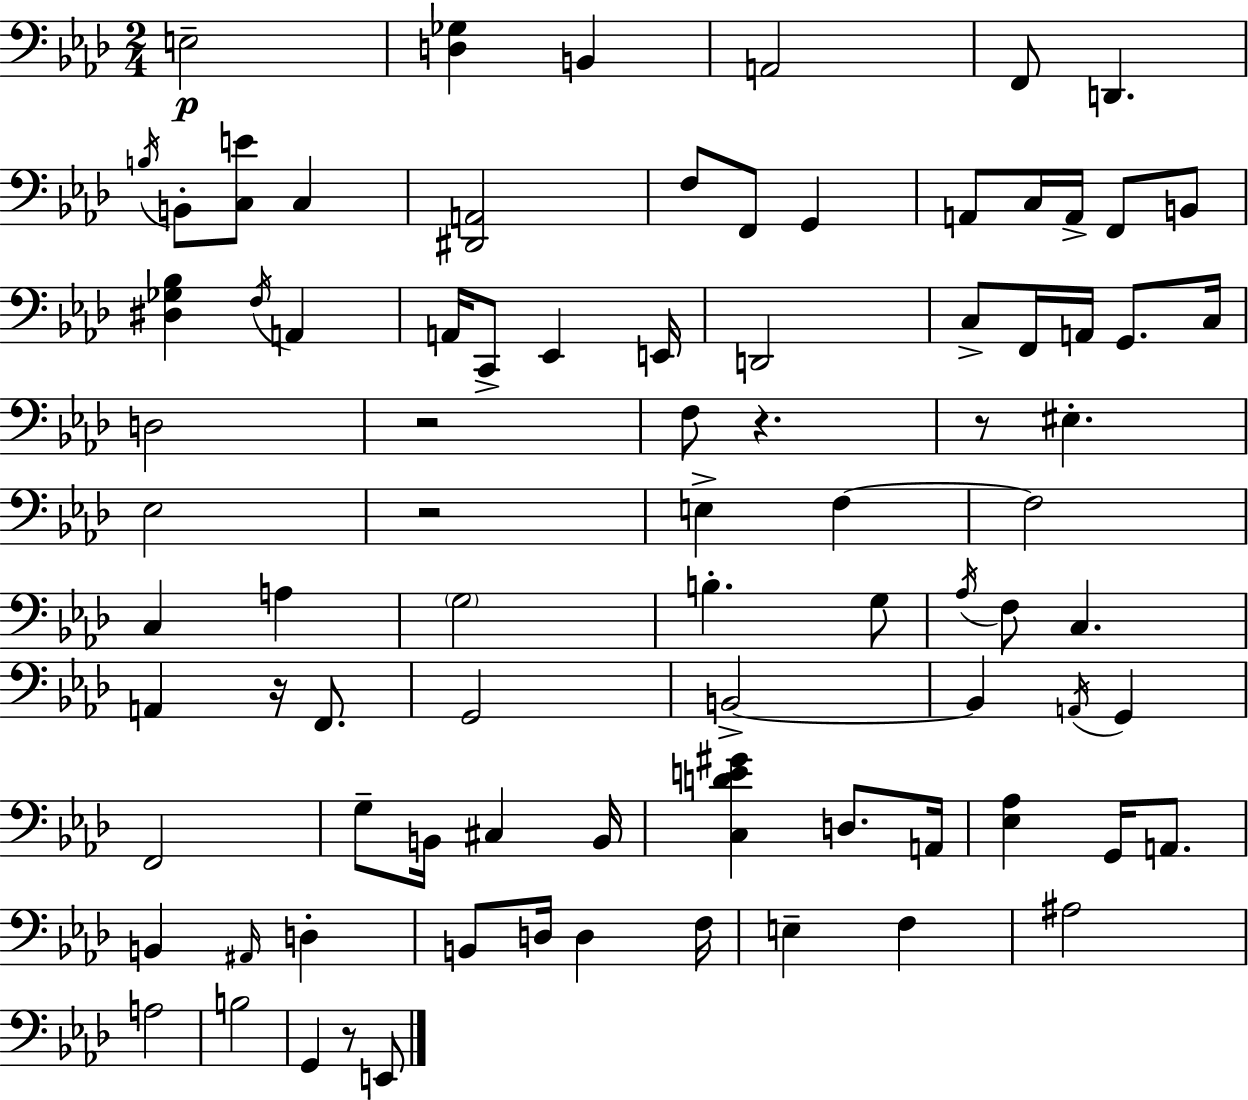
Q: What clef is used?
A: bass